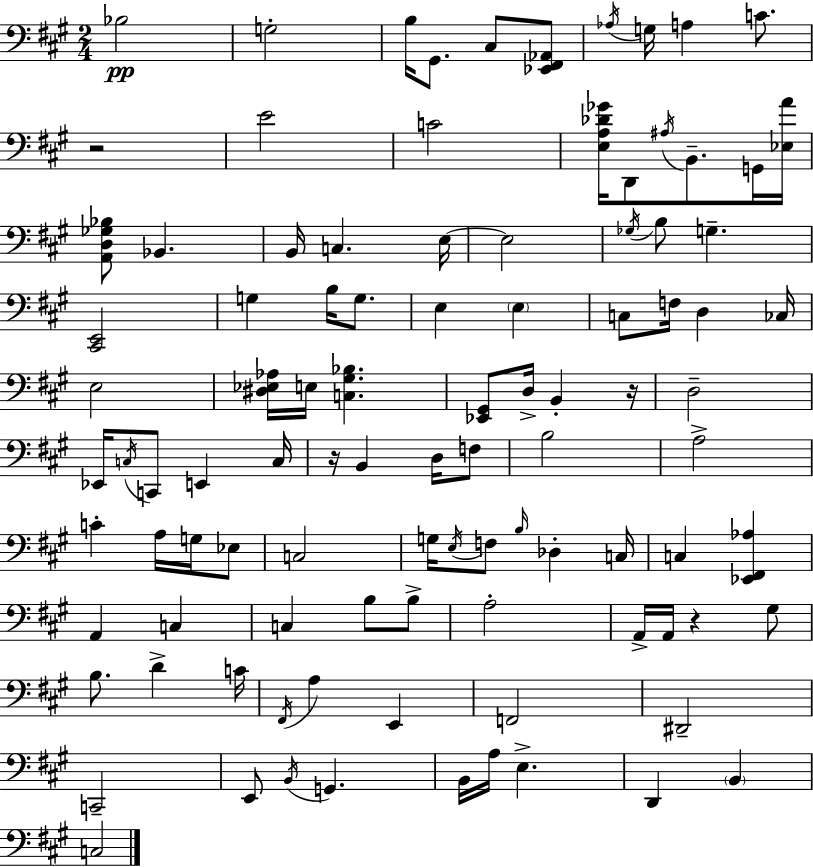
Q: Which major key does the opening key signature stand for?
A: A major